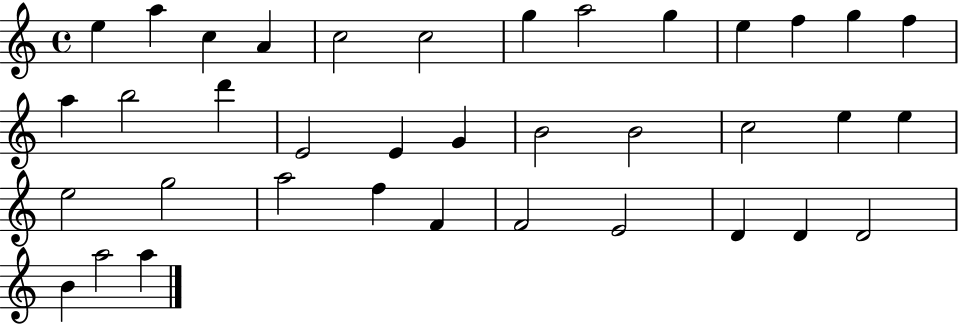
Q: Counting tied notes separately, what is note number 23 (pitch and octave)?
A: E5